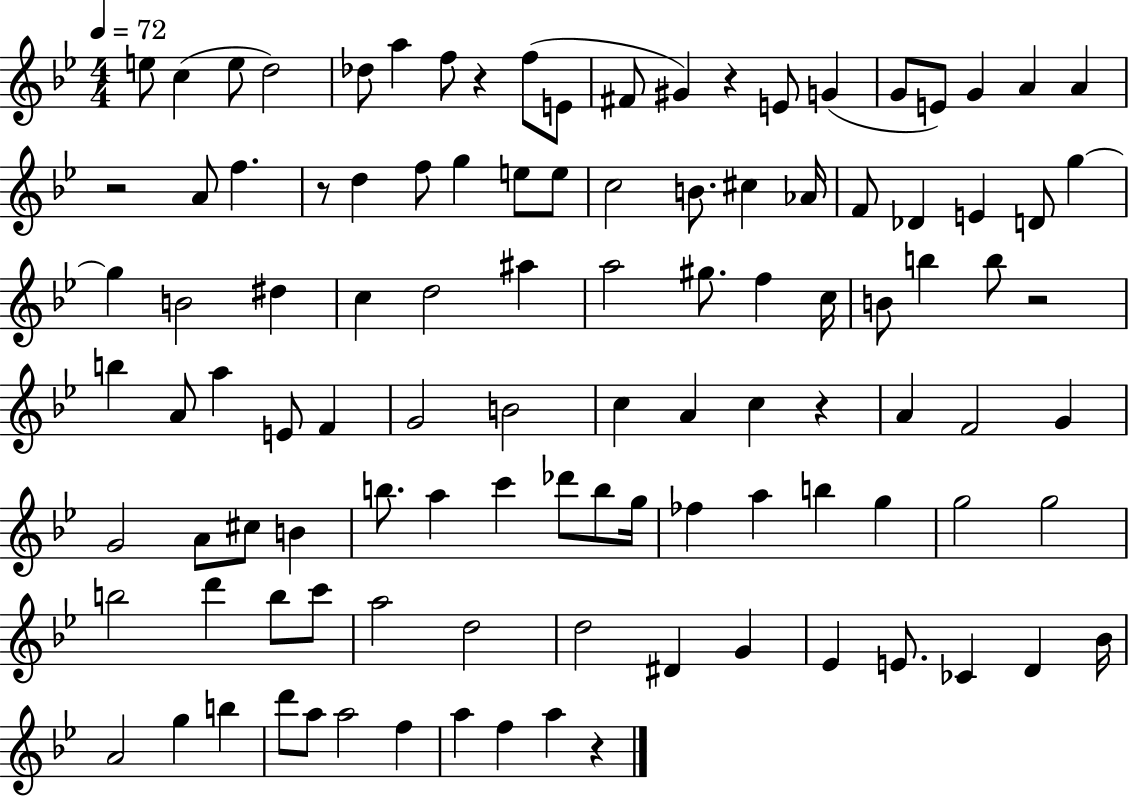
{
  \clef treble
  \numericTimeSignature
  \time 4/4
  \key bes \major
  \tempo 4 = 72
  e''8 c''4( e''8 d''2) | des''8 a''4 f''8 r4 f''8( e'8 | fis'8 gis'4) r4 e'8 g'4( | g'8 e'8) g'4 a'4 a'4 | \break r2 a'8 f''4. | r8 d''4 f''8 g''4 e''8 e''8 | c''2 b'8. cis''4 aes'16 | f'8 des'4 e'4 d'8 g''4~ | \break g''4 b'2 dis''4 | c''4 d''2 ais''4 | a''2 gis''8. f''4 c''16 | b'8 b''4 b''8 r2 | \break b''4 a'8 a''4 e'8 f'4 | g'2 b'2 | c''4 a'4 c''4 r4 | a'4 f'2 g'4 | \break g'2 a'8 cis''8 b'4 | b''8. a''4 c'''4 des'''8 b''8 g''16 | fes''4 a''4 b''4 g''4 | g''2 g''2 | \break b''2 d'''4 b''8 c'''8 | a''2 d''2 | d''2 dis'4 g'4 | ees'4 e'8. ces'4 d'4 bes'16 | \break a'2 g''4 b''4 | d'''8 a''8 a''2 f''4 | a''4 f''4 a''4 r4 | \bar "|."
}